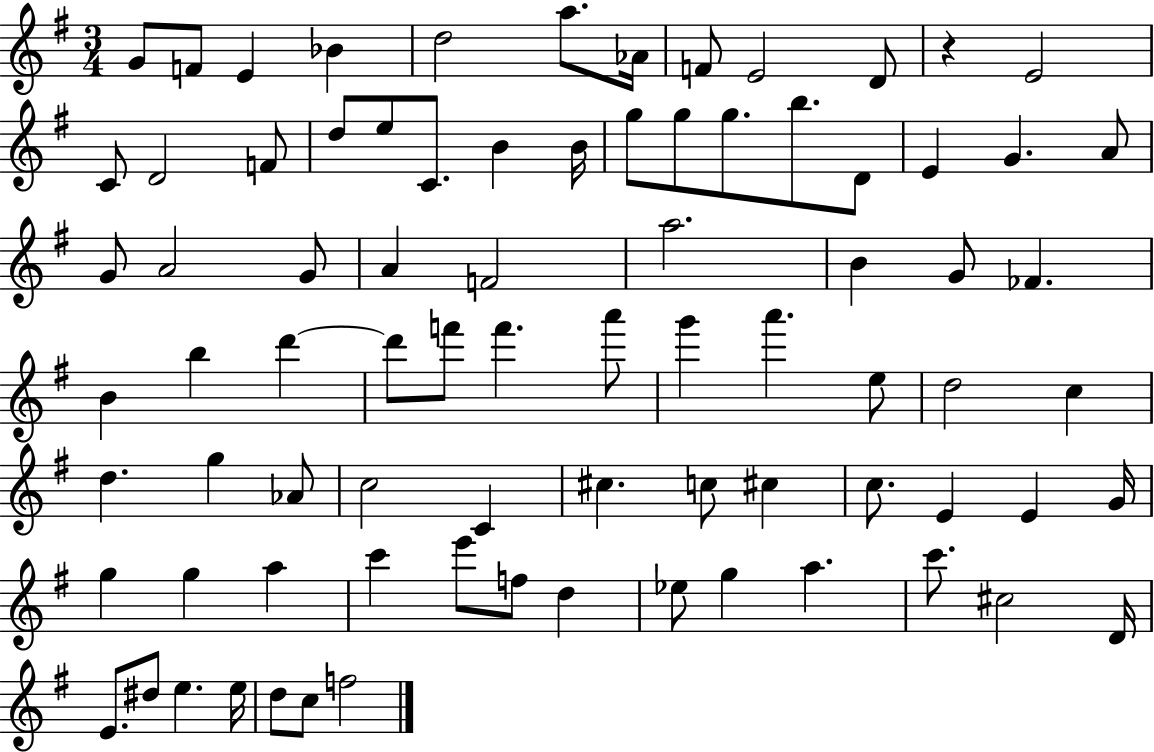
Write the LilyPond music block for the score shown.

{
  \clef treble
  \numericTimeSignature
  \time 3/4
  \key g \major
  g'8 f'8 e'4 bes'4 | d''2 a''8. aes'16 | f'8 e'2 d'8 | r4 e'2 | \break c'8 d'2 f'8 | d''8 e''8 c'8. b'4 b'16 | g''8 g''8 g''8. b''8. d'8 | e'4 g'4. a'8 | \break g'8 a'2 g'8 | a'4 f'2 | a''2. | b'4 g'8 fes'4. | \break b'4 b''4 d'''4~ | d'''8 f'''8 f'''4. a'''8 | g'''4 a'''4. e''8 | d''2 c''4 | \break d''4. g''4 aes'8 | c''2 c'4 | cis''4. c''8 cis''4 | c''8. e'4 e'4 g'16 | \break g''4 g''4 a''4 | c'''4 e'''8 f''8 d''4 | ees''8 g''4 a''4. | c'''8. cis''2 d'16 | \break e'8. dis''8 e''4. e''16 | d''8 c''8 f''2 | \bar "|."
}